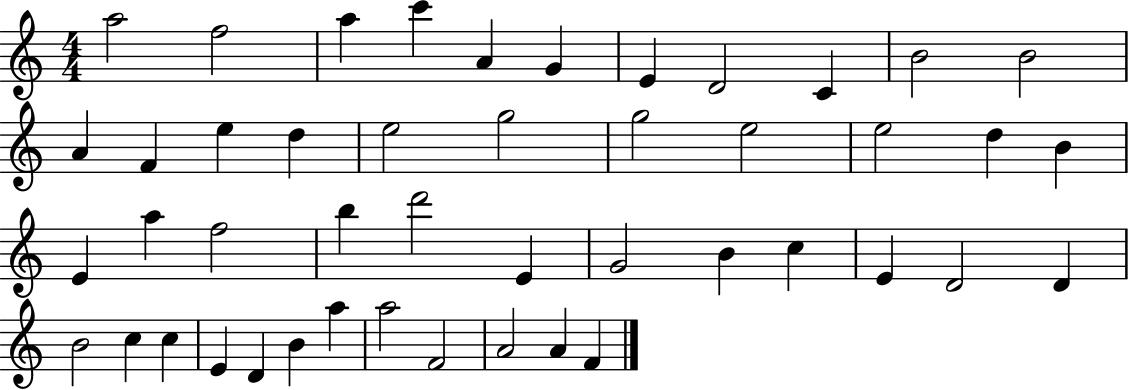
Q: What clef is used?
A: treble